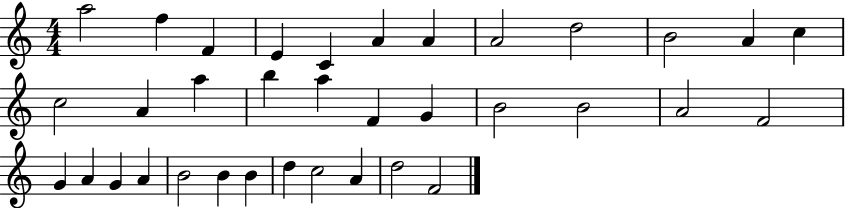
X:1
T:
M:4/4
L:1/8
K:C
a4 f2 F2 | E2 C2 A2 A2 | A4 d4 | B4 A2 c2 |
c4 A2 a2 | b2 a2 F2 G2 | B4 B4 | A4 F4 |
G2 A2 G2 A2 | B4 B2 B2 | d2 c4 A2 | d4 F4 |]